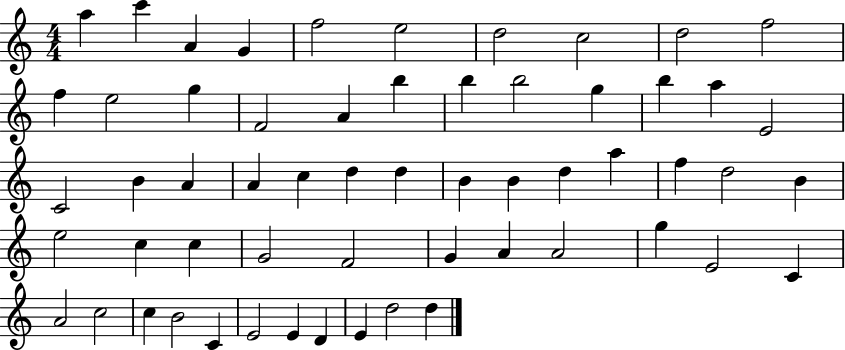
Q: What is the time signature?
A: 4/4